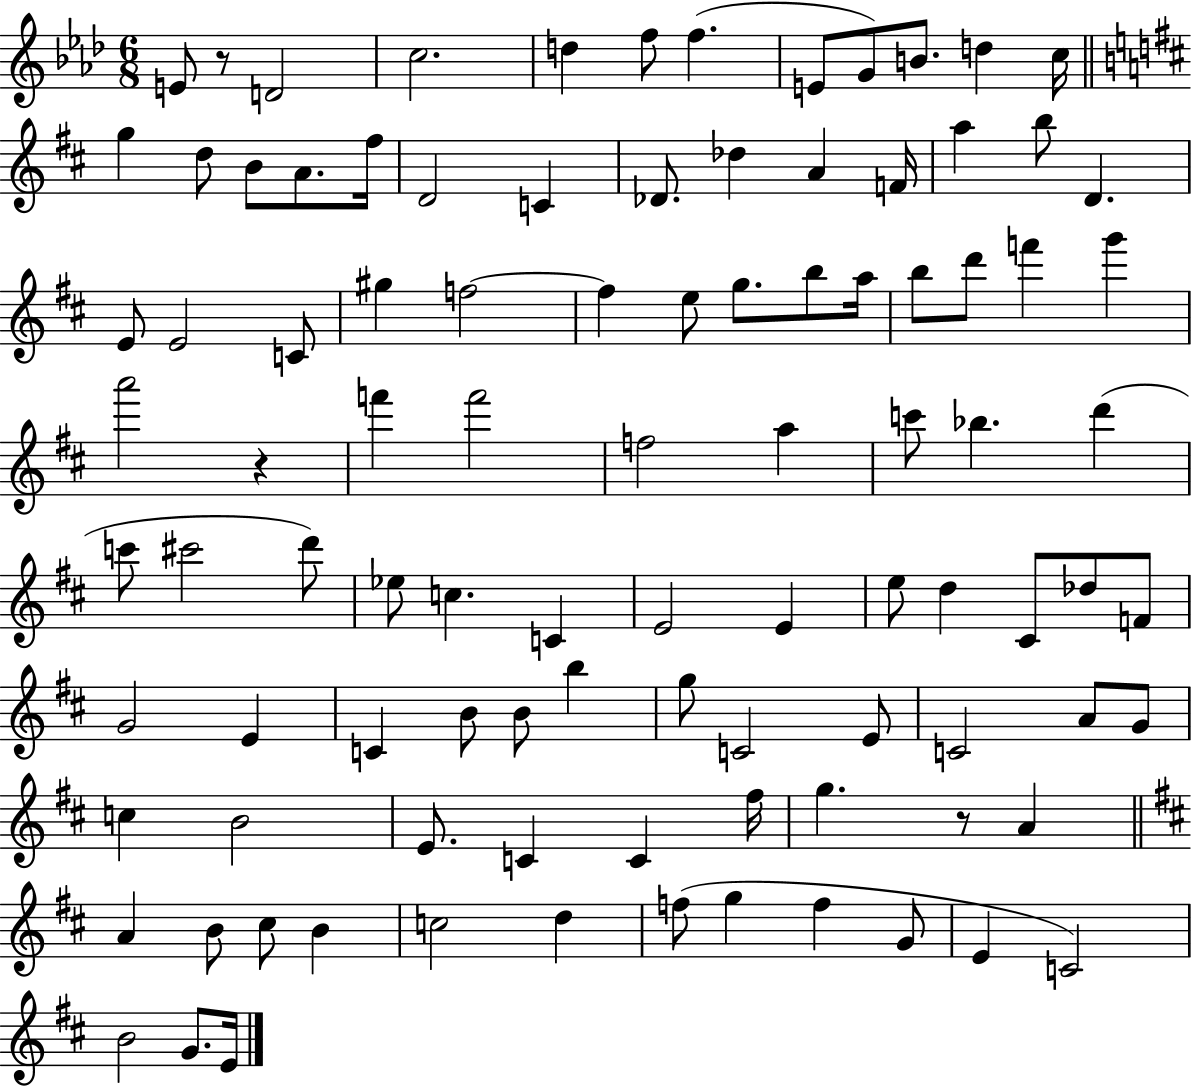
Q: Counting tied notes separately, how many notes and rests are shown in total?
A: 98